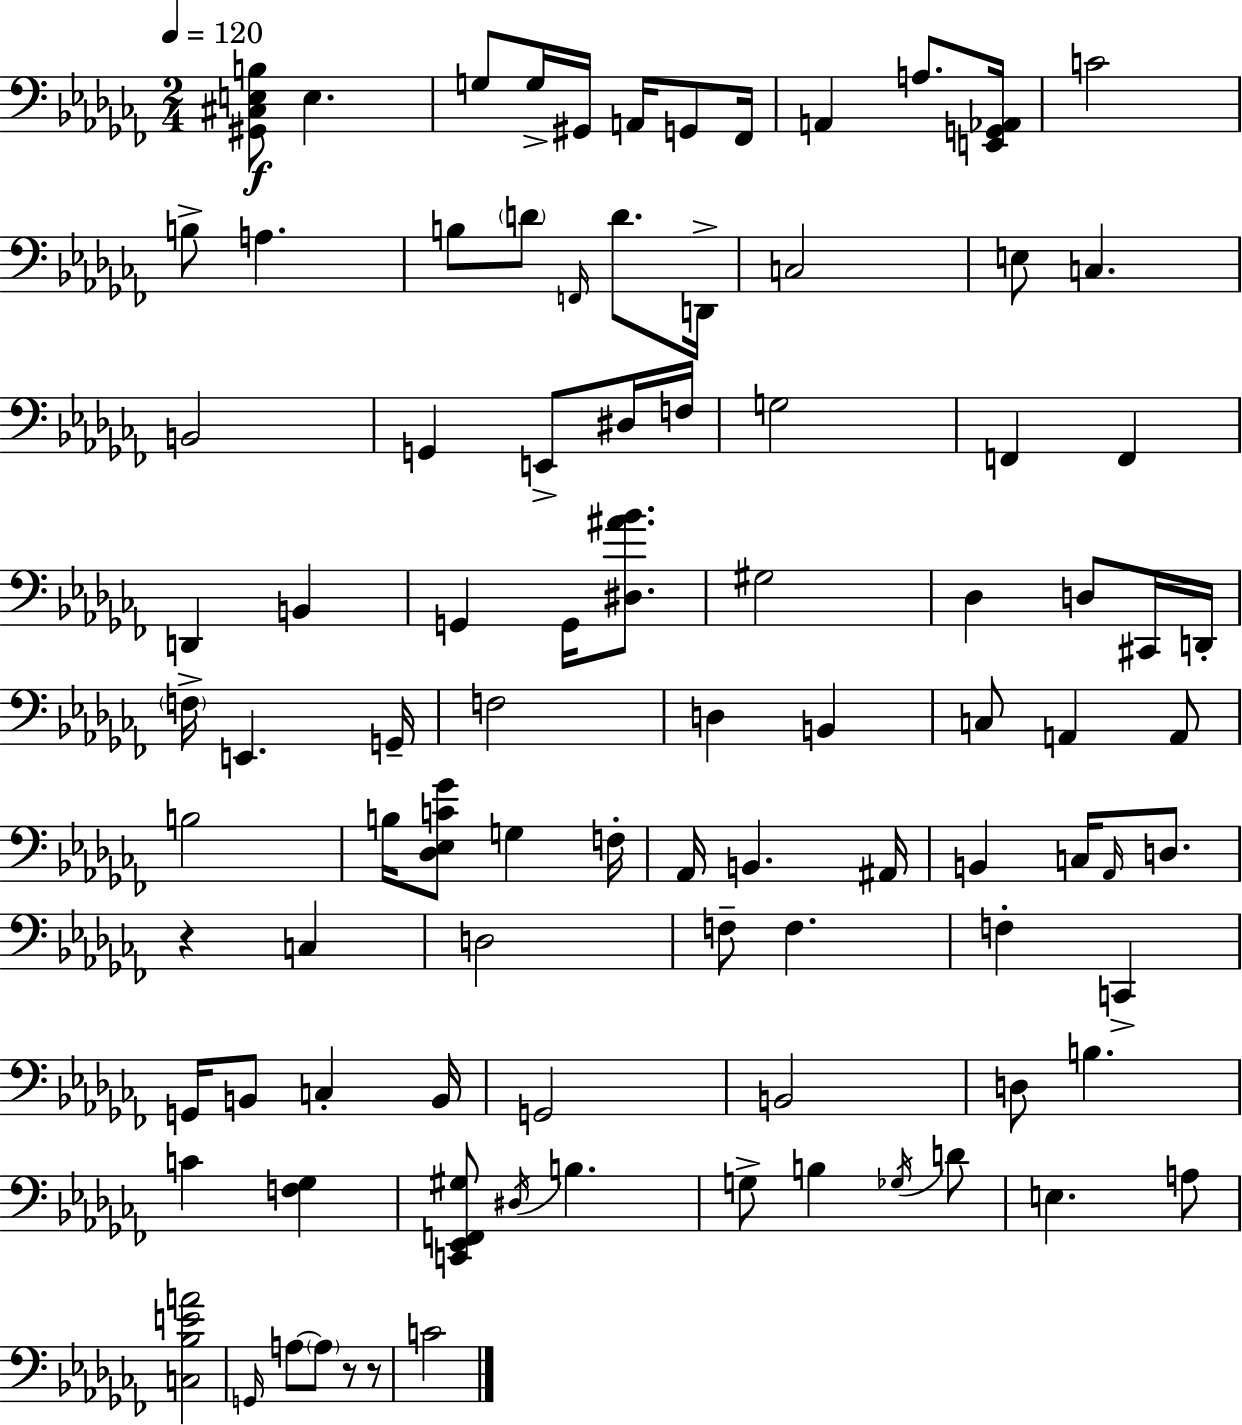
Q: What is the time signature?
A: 2/4